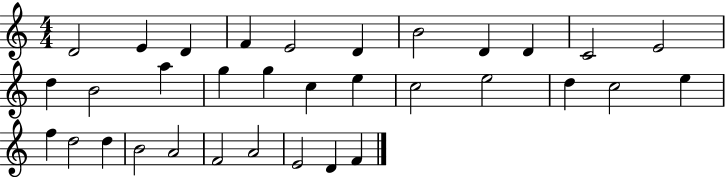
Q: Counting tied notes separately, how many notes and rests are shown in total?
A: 33